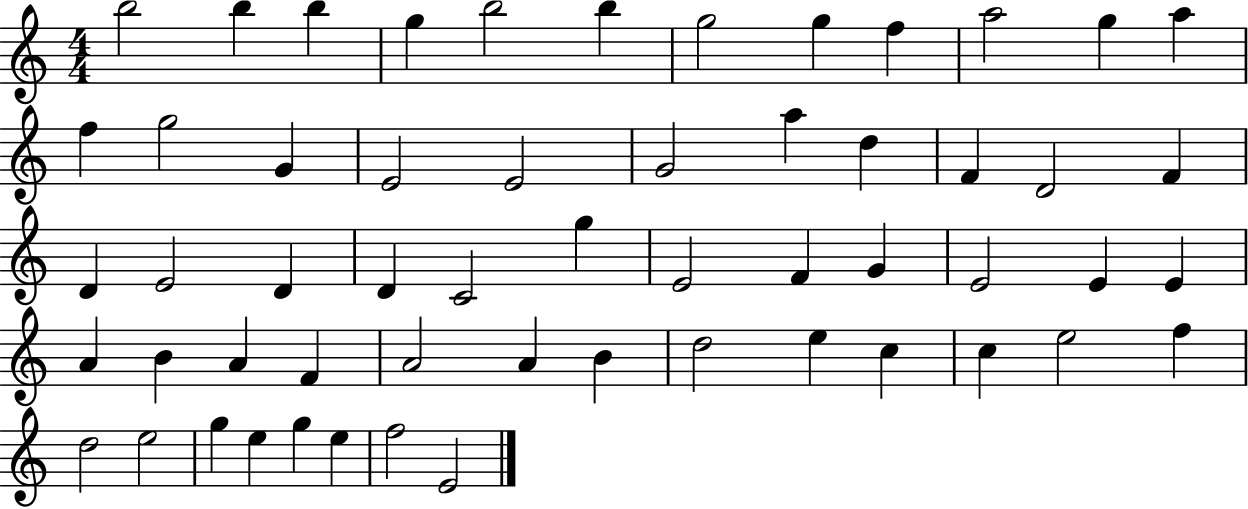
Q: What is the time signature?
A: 4/4